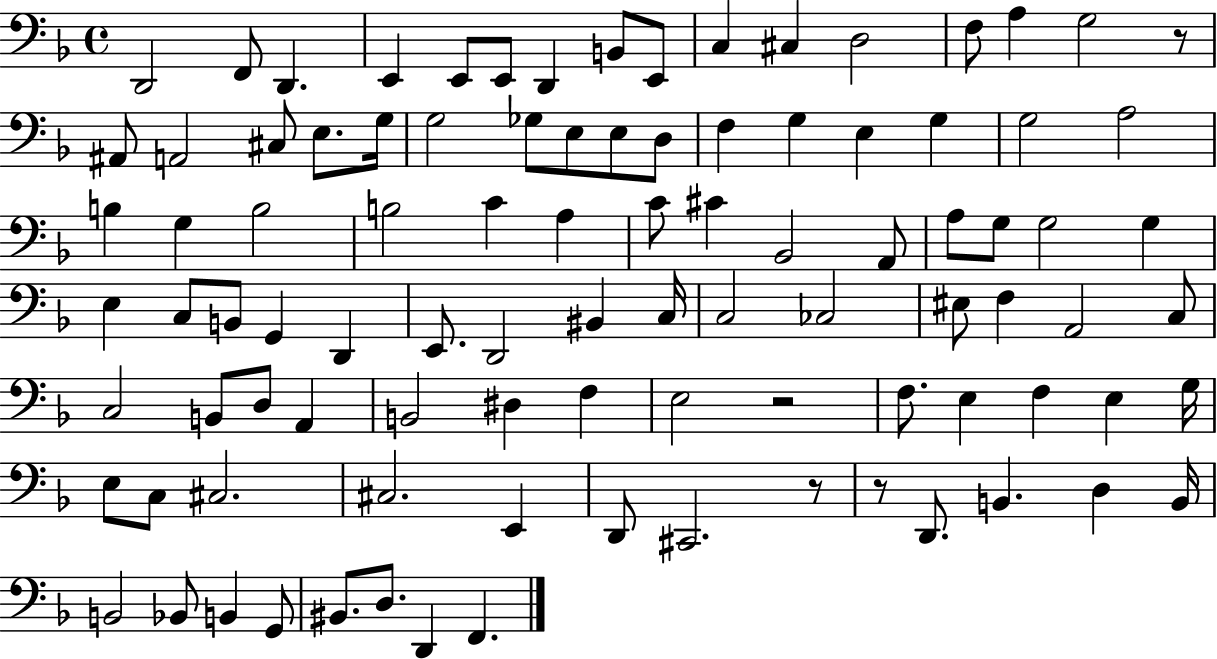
D2/h F2/e D2/q. E2/q E2/e E2/e D2/q B2/e E2/e C3/q C#3/q D3/h F3/e A3/q G3/h R/e A#2/e A2/h C#3/e E3/e. G3/s G3/h Gb3/e E3/e E3/e D3/e F3/q G3/q E3/q G3/q G3/h A3/h B3/q G3/q B3/h B3/h C4/q A3/q C4/e C#4/q Bb2/h A2/e A3/e G3/e G3/h G3/q E3/q C3/e B2/e G2/q D2/q E2/e. D2/h B#2/q C3/s C3/h Cb3/h E#3/e F3/q A2/h C3/e C3/h B2/e D3/e A2/q B2/h D#3/q F3/q E3/h R/h F3/e. E3/q F3/q E3/q G3/s E3/e C3/e C#3/h. C#3/h. E2/q D2/e C#2/h. R/e R/e D2/e. B2/q. D3/q B2/s B2/h Bb2/e B2/q G2/e B#2/e. D3/e. D2/q F2/q.